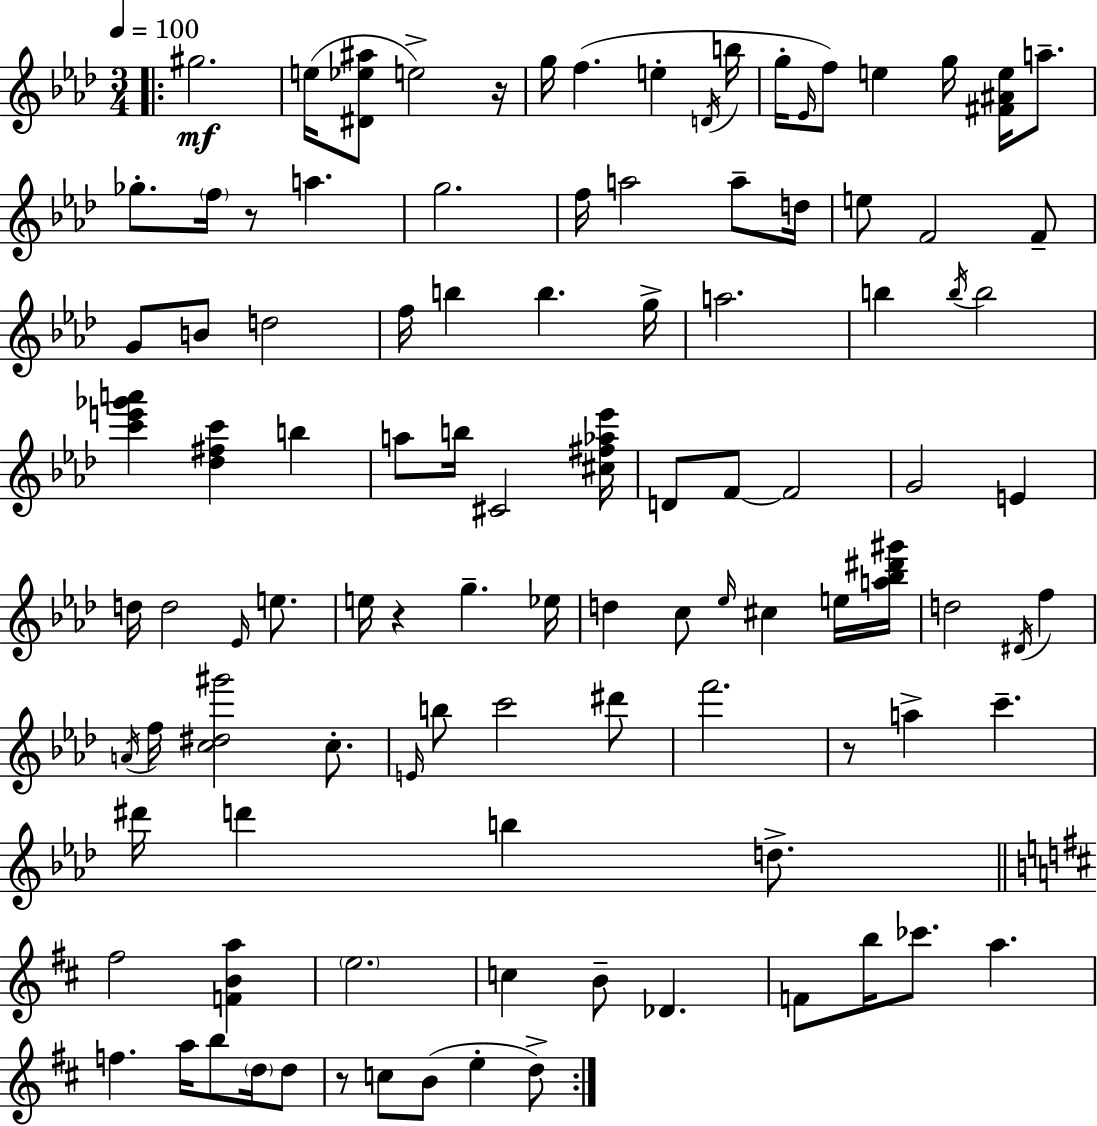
G#5/h. E5/s [D#4,Eb5,A#5]/e E5/h R/s G5/s F5/q. E5/q {D4/s} B5/s G5/s {Eb4/s} F5/e E5/q G5/s [F#4,A#4,E5]/s A5/e. Gb5/e. F5/s R/e A5/q. G5/h. F5/s A5/h A5/e D5/s E5/e F4/h F4/e G4/e B4/e D5/h F5/s B5/q B5/q. G5/s A5/h. B5/q {B5/s} B5/h [C6,E6,Gb6,A6]/q [Db5,F#5,C6]/q B5/q A5/e B5/s C#4/h [C#5,F#5,Ab5,Eb6]/s D4/e F4/e F4/h G4/h E4/q D5/s D5/h {Eb4/s} E5/e. E5/s R/q G5/q. Eb5/s D5/q C5/e {Eb5/s} C#5/q E5/s [A5,Bb5,D#6,G#6]/s D5/h {D#4/s} F5/q {A4/s} F5/s [C5,D#5,G#6]/h C5/e. {E4/s} B5/e C6/h D#6/e F6/h. R/e A5/q C6/q. D#6/s D6/q B5/q D5/e. F#5/h [F4,B4,A5]/q E5/h. C5/q B4/e Db4/q. F4/e B5/s Cb6/e. A5/q. F5/q. A5/s B5/e D5/s D5/e R/e C5/e B4/e E5/q D5/e